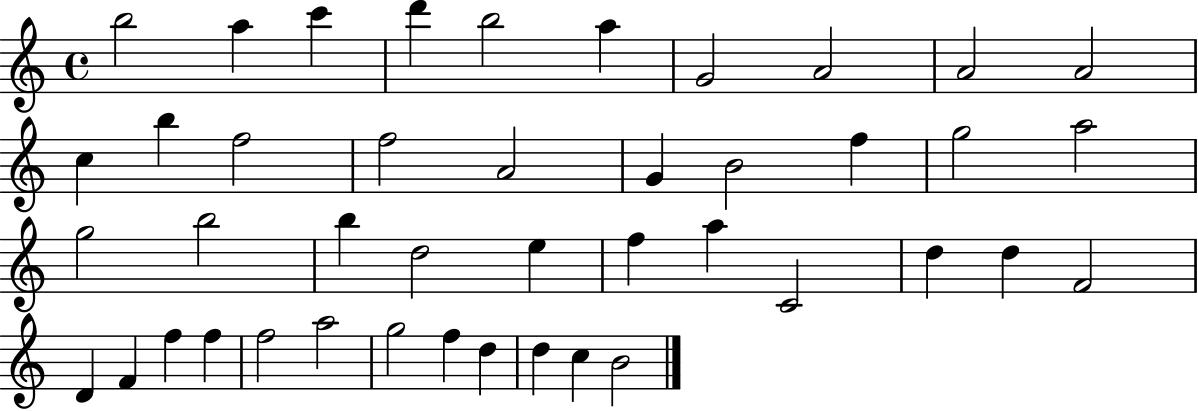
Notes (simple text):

B5/h A5/q C6/q D6/q B5/h A5/q G4/h A4/h A4/h A4/h C5/q B5/q F5/h F5/h A4/h G4/q B4/h F5/q G5/h A5/h G5/h B5/h B5/q D5/h E5/q F5/q A5/q C4/h D5/q D5/q F4/h D4/q F4/q F5/q F5/q F5/h A5/h G5/h F5/q D5/q D5/q C5/q B4/h